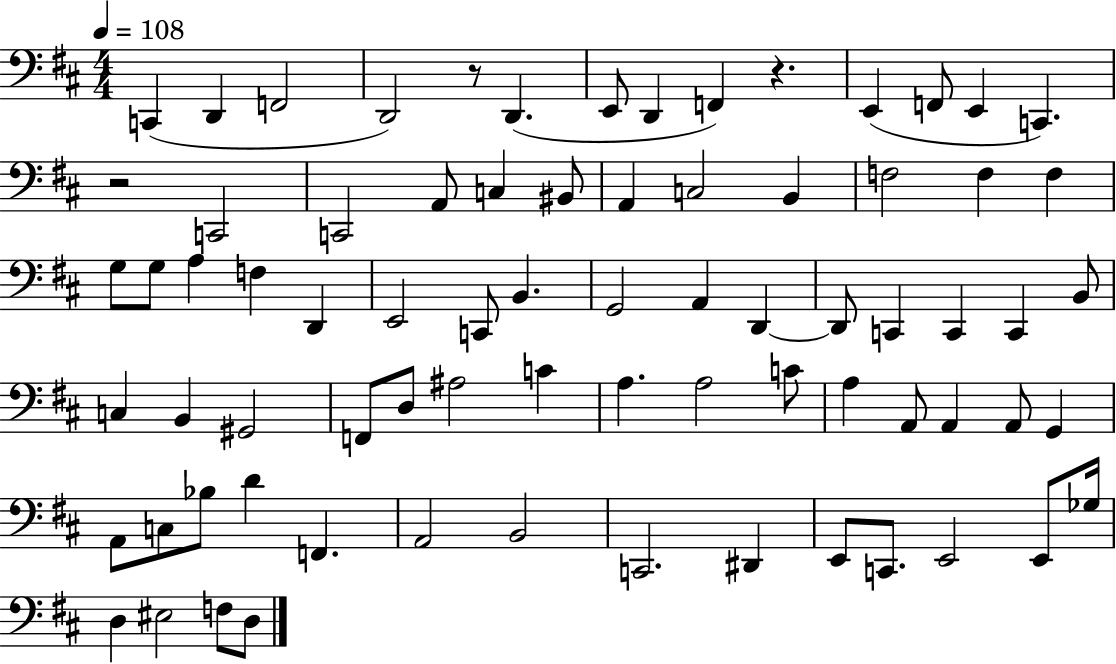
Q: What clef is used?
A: bass